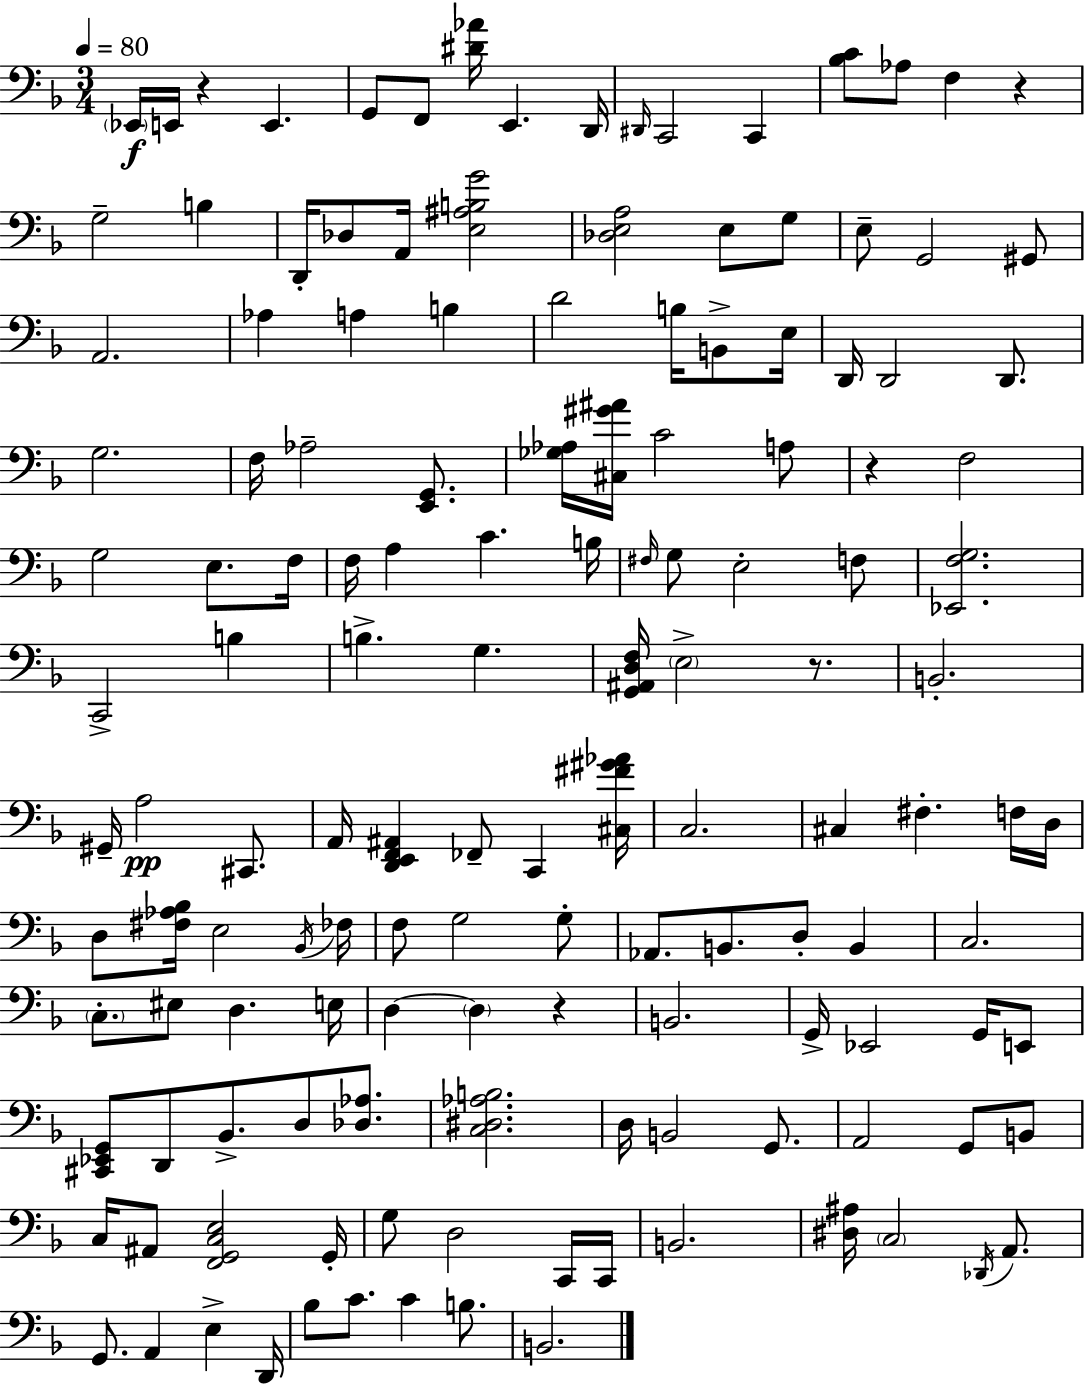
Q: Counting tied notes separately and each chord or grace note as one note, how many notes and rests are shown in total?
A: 141